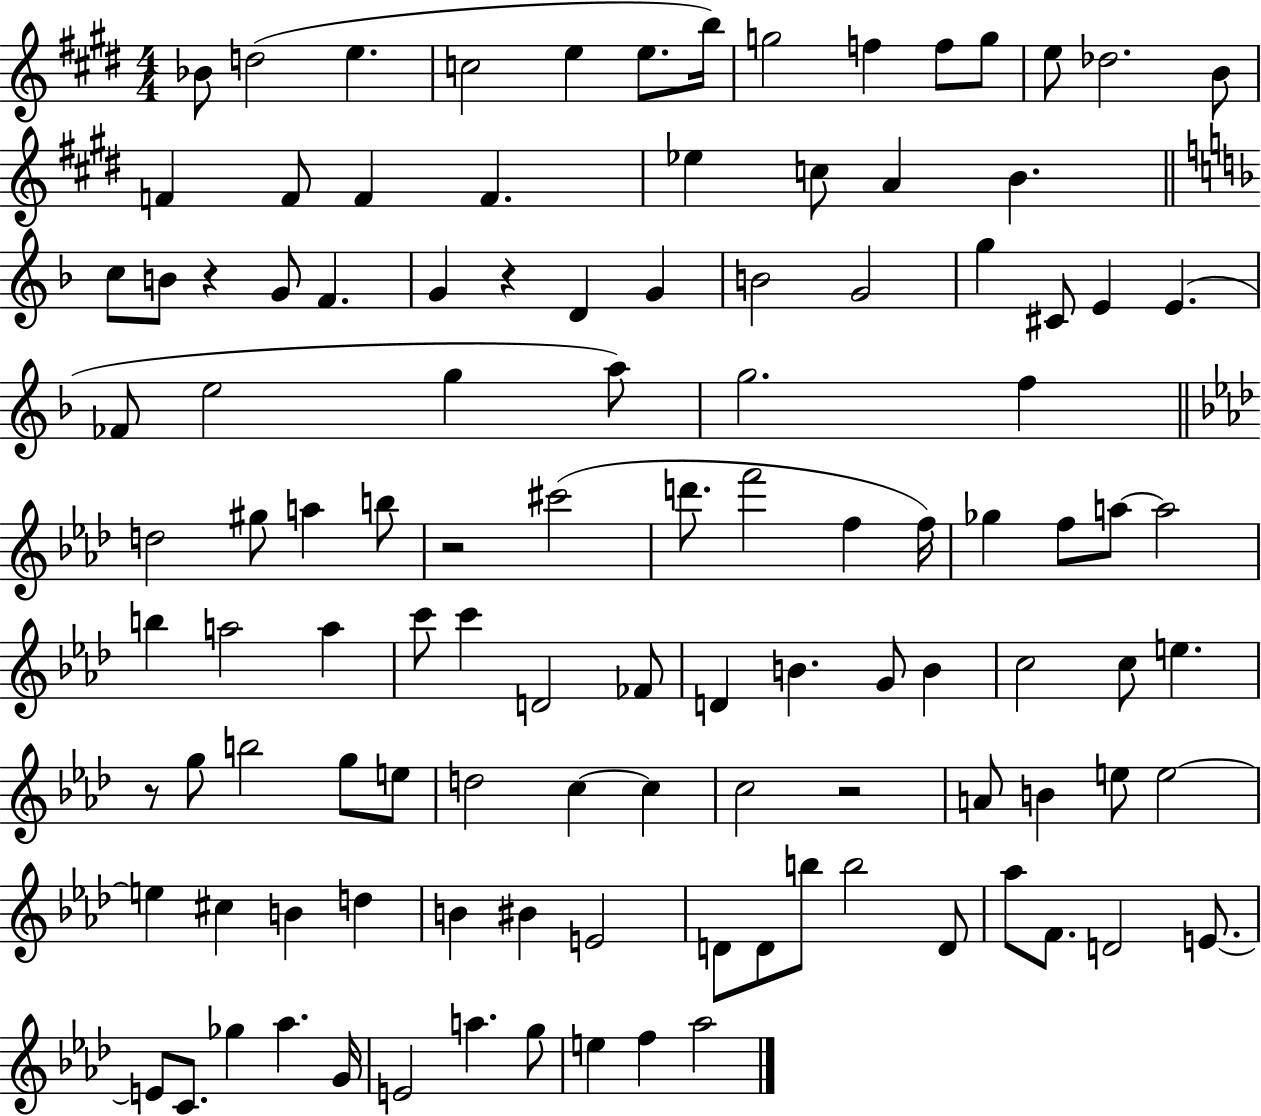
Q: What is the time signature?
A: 4/4